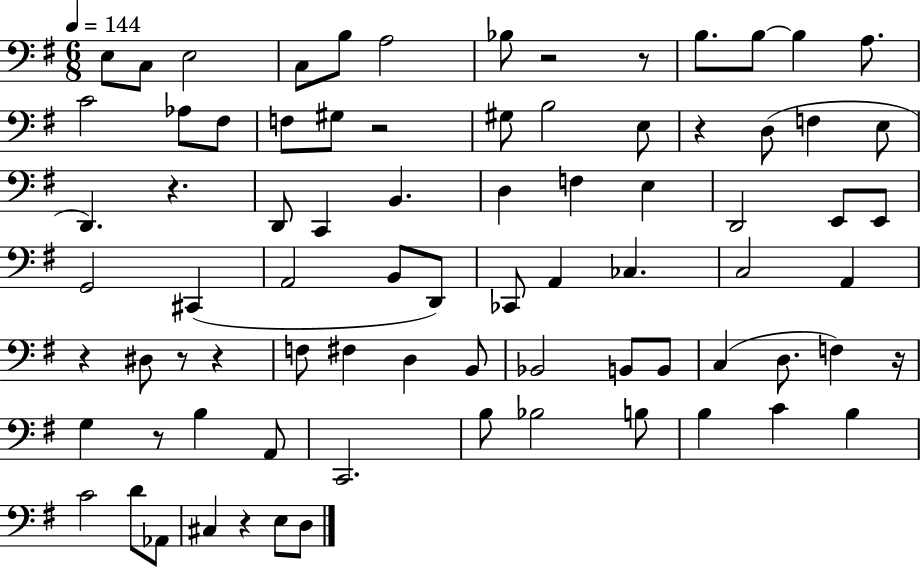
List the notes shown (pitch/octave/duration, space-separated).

E3/e C3/e E3/h C3/e B3/e A3/h Bb3/e R/h R/e B3/e. B3/e B3/q A3/e. C4/h Ab3/e F#3/e F3/e G#3/e R/h G#3/e B3/h E3/e R/q D3/e F3/q E3/e D2/q. R/q. D2/e C2/q B2/q. D3/q F3/q E3/q D2/h E2/e E2/e G2/h C#2/q A2/h B2/e D2/e Cb2/e A2/q Cb3/q. C3/h A2/q R/q D#3/e R/e R/q F3/e F#3/q D3/q B2/e Bb2/h B2/e B2/e C3/q D3/e. F3/q R/s G3/q R/e B3/q A2/e C2/h. B3/e Bb3/h B3/e B3/q C4/q B3/q C4/h D4/e Ab2/e C#3/q R/q E3/e D3/e